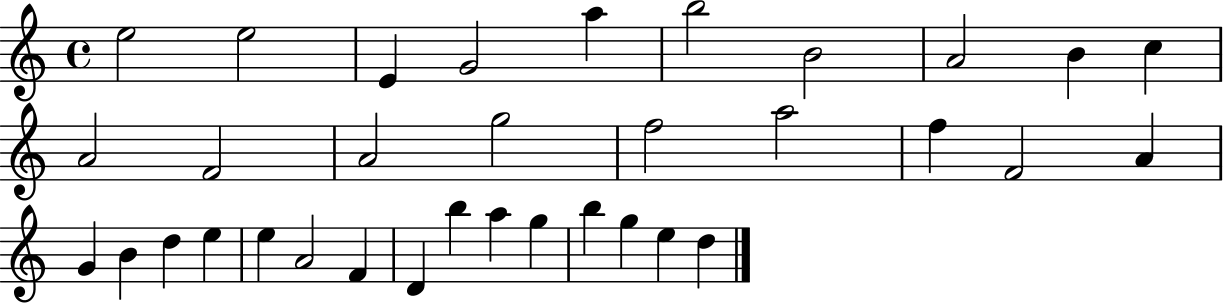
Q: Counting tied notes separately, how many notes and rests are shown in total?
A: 34